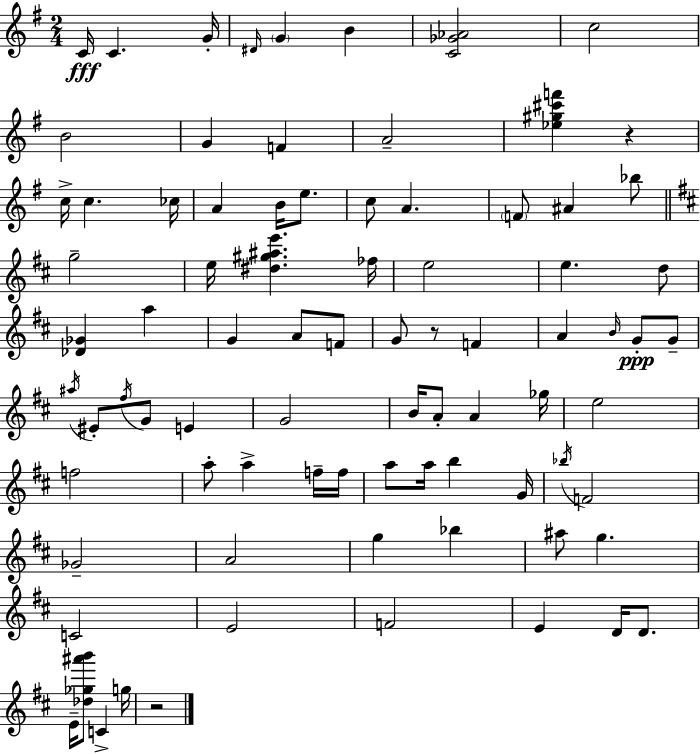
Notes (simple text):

C4/s C4/q. G4/s {D#4/s} G4/q B4/q [C4,Gb4,Ab4]/h C5/h B4/h G4/q F4/q A4/h [Eb5,G#5,C#6,F6]/q R/q C5/s C5/q. Cb5/s A4/q B4/s E5/e. C5/e A4/q. F4/e A#4/q Bb5/e G5/h E5/s [D#5,G#5,A#5,E6]/q. Fb5/s E5/h E5/q. D5/e [Db4,Gb4]/q A5/q G4/q A4/e F4/e G4/e R/e F4/q A4/q {B4/s} G4/e G4/e {A#5/s} E#4/e {F#5/s} G4/e E4/q G4/h B4/s A4/e A4/q Gb5/s E5/h F5/h A5/e A5/q F5/s F5/s A5/e A5/s B5/q G4/s {Bb5/s} F4/h Gb4/h A4/h G5/q Bb5/q A#5/e G5/q. C4/h E4/h F4/h E4/q D4/s D4/e. E4/s [Db5,Gb5,A#6,B6]/e C4/q G5/s R/h